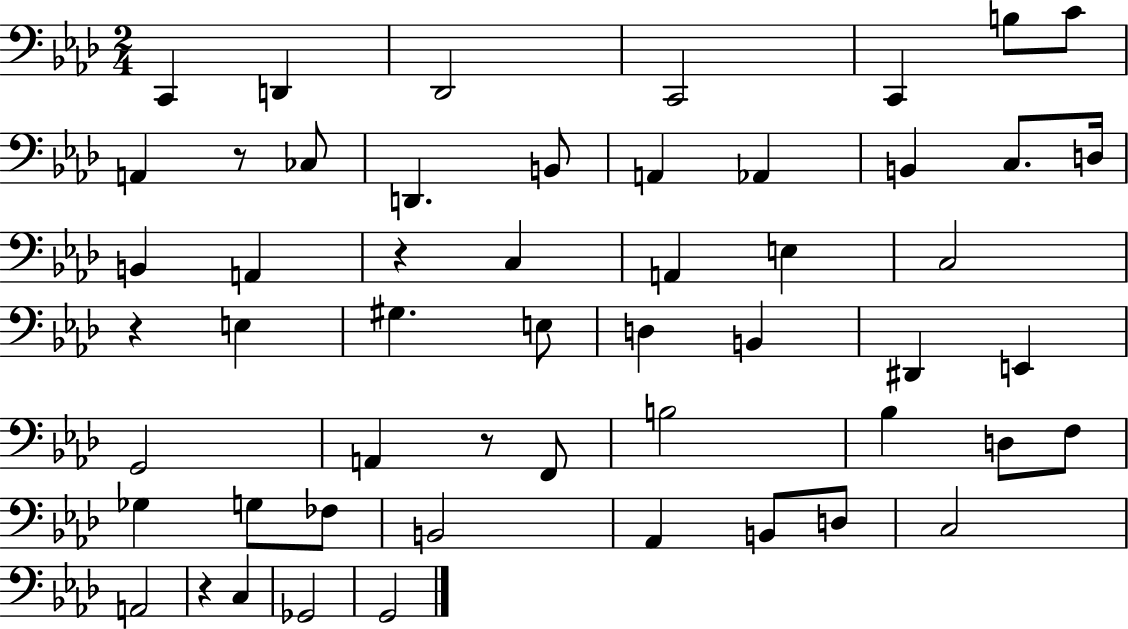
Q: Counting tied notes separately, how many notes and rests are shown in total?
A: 53